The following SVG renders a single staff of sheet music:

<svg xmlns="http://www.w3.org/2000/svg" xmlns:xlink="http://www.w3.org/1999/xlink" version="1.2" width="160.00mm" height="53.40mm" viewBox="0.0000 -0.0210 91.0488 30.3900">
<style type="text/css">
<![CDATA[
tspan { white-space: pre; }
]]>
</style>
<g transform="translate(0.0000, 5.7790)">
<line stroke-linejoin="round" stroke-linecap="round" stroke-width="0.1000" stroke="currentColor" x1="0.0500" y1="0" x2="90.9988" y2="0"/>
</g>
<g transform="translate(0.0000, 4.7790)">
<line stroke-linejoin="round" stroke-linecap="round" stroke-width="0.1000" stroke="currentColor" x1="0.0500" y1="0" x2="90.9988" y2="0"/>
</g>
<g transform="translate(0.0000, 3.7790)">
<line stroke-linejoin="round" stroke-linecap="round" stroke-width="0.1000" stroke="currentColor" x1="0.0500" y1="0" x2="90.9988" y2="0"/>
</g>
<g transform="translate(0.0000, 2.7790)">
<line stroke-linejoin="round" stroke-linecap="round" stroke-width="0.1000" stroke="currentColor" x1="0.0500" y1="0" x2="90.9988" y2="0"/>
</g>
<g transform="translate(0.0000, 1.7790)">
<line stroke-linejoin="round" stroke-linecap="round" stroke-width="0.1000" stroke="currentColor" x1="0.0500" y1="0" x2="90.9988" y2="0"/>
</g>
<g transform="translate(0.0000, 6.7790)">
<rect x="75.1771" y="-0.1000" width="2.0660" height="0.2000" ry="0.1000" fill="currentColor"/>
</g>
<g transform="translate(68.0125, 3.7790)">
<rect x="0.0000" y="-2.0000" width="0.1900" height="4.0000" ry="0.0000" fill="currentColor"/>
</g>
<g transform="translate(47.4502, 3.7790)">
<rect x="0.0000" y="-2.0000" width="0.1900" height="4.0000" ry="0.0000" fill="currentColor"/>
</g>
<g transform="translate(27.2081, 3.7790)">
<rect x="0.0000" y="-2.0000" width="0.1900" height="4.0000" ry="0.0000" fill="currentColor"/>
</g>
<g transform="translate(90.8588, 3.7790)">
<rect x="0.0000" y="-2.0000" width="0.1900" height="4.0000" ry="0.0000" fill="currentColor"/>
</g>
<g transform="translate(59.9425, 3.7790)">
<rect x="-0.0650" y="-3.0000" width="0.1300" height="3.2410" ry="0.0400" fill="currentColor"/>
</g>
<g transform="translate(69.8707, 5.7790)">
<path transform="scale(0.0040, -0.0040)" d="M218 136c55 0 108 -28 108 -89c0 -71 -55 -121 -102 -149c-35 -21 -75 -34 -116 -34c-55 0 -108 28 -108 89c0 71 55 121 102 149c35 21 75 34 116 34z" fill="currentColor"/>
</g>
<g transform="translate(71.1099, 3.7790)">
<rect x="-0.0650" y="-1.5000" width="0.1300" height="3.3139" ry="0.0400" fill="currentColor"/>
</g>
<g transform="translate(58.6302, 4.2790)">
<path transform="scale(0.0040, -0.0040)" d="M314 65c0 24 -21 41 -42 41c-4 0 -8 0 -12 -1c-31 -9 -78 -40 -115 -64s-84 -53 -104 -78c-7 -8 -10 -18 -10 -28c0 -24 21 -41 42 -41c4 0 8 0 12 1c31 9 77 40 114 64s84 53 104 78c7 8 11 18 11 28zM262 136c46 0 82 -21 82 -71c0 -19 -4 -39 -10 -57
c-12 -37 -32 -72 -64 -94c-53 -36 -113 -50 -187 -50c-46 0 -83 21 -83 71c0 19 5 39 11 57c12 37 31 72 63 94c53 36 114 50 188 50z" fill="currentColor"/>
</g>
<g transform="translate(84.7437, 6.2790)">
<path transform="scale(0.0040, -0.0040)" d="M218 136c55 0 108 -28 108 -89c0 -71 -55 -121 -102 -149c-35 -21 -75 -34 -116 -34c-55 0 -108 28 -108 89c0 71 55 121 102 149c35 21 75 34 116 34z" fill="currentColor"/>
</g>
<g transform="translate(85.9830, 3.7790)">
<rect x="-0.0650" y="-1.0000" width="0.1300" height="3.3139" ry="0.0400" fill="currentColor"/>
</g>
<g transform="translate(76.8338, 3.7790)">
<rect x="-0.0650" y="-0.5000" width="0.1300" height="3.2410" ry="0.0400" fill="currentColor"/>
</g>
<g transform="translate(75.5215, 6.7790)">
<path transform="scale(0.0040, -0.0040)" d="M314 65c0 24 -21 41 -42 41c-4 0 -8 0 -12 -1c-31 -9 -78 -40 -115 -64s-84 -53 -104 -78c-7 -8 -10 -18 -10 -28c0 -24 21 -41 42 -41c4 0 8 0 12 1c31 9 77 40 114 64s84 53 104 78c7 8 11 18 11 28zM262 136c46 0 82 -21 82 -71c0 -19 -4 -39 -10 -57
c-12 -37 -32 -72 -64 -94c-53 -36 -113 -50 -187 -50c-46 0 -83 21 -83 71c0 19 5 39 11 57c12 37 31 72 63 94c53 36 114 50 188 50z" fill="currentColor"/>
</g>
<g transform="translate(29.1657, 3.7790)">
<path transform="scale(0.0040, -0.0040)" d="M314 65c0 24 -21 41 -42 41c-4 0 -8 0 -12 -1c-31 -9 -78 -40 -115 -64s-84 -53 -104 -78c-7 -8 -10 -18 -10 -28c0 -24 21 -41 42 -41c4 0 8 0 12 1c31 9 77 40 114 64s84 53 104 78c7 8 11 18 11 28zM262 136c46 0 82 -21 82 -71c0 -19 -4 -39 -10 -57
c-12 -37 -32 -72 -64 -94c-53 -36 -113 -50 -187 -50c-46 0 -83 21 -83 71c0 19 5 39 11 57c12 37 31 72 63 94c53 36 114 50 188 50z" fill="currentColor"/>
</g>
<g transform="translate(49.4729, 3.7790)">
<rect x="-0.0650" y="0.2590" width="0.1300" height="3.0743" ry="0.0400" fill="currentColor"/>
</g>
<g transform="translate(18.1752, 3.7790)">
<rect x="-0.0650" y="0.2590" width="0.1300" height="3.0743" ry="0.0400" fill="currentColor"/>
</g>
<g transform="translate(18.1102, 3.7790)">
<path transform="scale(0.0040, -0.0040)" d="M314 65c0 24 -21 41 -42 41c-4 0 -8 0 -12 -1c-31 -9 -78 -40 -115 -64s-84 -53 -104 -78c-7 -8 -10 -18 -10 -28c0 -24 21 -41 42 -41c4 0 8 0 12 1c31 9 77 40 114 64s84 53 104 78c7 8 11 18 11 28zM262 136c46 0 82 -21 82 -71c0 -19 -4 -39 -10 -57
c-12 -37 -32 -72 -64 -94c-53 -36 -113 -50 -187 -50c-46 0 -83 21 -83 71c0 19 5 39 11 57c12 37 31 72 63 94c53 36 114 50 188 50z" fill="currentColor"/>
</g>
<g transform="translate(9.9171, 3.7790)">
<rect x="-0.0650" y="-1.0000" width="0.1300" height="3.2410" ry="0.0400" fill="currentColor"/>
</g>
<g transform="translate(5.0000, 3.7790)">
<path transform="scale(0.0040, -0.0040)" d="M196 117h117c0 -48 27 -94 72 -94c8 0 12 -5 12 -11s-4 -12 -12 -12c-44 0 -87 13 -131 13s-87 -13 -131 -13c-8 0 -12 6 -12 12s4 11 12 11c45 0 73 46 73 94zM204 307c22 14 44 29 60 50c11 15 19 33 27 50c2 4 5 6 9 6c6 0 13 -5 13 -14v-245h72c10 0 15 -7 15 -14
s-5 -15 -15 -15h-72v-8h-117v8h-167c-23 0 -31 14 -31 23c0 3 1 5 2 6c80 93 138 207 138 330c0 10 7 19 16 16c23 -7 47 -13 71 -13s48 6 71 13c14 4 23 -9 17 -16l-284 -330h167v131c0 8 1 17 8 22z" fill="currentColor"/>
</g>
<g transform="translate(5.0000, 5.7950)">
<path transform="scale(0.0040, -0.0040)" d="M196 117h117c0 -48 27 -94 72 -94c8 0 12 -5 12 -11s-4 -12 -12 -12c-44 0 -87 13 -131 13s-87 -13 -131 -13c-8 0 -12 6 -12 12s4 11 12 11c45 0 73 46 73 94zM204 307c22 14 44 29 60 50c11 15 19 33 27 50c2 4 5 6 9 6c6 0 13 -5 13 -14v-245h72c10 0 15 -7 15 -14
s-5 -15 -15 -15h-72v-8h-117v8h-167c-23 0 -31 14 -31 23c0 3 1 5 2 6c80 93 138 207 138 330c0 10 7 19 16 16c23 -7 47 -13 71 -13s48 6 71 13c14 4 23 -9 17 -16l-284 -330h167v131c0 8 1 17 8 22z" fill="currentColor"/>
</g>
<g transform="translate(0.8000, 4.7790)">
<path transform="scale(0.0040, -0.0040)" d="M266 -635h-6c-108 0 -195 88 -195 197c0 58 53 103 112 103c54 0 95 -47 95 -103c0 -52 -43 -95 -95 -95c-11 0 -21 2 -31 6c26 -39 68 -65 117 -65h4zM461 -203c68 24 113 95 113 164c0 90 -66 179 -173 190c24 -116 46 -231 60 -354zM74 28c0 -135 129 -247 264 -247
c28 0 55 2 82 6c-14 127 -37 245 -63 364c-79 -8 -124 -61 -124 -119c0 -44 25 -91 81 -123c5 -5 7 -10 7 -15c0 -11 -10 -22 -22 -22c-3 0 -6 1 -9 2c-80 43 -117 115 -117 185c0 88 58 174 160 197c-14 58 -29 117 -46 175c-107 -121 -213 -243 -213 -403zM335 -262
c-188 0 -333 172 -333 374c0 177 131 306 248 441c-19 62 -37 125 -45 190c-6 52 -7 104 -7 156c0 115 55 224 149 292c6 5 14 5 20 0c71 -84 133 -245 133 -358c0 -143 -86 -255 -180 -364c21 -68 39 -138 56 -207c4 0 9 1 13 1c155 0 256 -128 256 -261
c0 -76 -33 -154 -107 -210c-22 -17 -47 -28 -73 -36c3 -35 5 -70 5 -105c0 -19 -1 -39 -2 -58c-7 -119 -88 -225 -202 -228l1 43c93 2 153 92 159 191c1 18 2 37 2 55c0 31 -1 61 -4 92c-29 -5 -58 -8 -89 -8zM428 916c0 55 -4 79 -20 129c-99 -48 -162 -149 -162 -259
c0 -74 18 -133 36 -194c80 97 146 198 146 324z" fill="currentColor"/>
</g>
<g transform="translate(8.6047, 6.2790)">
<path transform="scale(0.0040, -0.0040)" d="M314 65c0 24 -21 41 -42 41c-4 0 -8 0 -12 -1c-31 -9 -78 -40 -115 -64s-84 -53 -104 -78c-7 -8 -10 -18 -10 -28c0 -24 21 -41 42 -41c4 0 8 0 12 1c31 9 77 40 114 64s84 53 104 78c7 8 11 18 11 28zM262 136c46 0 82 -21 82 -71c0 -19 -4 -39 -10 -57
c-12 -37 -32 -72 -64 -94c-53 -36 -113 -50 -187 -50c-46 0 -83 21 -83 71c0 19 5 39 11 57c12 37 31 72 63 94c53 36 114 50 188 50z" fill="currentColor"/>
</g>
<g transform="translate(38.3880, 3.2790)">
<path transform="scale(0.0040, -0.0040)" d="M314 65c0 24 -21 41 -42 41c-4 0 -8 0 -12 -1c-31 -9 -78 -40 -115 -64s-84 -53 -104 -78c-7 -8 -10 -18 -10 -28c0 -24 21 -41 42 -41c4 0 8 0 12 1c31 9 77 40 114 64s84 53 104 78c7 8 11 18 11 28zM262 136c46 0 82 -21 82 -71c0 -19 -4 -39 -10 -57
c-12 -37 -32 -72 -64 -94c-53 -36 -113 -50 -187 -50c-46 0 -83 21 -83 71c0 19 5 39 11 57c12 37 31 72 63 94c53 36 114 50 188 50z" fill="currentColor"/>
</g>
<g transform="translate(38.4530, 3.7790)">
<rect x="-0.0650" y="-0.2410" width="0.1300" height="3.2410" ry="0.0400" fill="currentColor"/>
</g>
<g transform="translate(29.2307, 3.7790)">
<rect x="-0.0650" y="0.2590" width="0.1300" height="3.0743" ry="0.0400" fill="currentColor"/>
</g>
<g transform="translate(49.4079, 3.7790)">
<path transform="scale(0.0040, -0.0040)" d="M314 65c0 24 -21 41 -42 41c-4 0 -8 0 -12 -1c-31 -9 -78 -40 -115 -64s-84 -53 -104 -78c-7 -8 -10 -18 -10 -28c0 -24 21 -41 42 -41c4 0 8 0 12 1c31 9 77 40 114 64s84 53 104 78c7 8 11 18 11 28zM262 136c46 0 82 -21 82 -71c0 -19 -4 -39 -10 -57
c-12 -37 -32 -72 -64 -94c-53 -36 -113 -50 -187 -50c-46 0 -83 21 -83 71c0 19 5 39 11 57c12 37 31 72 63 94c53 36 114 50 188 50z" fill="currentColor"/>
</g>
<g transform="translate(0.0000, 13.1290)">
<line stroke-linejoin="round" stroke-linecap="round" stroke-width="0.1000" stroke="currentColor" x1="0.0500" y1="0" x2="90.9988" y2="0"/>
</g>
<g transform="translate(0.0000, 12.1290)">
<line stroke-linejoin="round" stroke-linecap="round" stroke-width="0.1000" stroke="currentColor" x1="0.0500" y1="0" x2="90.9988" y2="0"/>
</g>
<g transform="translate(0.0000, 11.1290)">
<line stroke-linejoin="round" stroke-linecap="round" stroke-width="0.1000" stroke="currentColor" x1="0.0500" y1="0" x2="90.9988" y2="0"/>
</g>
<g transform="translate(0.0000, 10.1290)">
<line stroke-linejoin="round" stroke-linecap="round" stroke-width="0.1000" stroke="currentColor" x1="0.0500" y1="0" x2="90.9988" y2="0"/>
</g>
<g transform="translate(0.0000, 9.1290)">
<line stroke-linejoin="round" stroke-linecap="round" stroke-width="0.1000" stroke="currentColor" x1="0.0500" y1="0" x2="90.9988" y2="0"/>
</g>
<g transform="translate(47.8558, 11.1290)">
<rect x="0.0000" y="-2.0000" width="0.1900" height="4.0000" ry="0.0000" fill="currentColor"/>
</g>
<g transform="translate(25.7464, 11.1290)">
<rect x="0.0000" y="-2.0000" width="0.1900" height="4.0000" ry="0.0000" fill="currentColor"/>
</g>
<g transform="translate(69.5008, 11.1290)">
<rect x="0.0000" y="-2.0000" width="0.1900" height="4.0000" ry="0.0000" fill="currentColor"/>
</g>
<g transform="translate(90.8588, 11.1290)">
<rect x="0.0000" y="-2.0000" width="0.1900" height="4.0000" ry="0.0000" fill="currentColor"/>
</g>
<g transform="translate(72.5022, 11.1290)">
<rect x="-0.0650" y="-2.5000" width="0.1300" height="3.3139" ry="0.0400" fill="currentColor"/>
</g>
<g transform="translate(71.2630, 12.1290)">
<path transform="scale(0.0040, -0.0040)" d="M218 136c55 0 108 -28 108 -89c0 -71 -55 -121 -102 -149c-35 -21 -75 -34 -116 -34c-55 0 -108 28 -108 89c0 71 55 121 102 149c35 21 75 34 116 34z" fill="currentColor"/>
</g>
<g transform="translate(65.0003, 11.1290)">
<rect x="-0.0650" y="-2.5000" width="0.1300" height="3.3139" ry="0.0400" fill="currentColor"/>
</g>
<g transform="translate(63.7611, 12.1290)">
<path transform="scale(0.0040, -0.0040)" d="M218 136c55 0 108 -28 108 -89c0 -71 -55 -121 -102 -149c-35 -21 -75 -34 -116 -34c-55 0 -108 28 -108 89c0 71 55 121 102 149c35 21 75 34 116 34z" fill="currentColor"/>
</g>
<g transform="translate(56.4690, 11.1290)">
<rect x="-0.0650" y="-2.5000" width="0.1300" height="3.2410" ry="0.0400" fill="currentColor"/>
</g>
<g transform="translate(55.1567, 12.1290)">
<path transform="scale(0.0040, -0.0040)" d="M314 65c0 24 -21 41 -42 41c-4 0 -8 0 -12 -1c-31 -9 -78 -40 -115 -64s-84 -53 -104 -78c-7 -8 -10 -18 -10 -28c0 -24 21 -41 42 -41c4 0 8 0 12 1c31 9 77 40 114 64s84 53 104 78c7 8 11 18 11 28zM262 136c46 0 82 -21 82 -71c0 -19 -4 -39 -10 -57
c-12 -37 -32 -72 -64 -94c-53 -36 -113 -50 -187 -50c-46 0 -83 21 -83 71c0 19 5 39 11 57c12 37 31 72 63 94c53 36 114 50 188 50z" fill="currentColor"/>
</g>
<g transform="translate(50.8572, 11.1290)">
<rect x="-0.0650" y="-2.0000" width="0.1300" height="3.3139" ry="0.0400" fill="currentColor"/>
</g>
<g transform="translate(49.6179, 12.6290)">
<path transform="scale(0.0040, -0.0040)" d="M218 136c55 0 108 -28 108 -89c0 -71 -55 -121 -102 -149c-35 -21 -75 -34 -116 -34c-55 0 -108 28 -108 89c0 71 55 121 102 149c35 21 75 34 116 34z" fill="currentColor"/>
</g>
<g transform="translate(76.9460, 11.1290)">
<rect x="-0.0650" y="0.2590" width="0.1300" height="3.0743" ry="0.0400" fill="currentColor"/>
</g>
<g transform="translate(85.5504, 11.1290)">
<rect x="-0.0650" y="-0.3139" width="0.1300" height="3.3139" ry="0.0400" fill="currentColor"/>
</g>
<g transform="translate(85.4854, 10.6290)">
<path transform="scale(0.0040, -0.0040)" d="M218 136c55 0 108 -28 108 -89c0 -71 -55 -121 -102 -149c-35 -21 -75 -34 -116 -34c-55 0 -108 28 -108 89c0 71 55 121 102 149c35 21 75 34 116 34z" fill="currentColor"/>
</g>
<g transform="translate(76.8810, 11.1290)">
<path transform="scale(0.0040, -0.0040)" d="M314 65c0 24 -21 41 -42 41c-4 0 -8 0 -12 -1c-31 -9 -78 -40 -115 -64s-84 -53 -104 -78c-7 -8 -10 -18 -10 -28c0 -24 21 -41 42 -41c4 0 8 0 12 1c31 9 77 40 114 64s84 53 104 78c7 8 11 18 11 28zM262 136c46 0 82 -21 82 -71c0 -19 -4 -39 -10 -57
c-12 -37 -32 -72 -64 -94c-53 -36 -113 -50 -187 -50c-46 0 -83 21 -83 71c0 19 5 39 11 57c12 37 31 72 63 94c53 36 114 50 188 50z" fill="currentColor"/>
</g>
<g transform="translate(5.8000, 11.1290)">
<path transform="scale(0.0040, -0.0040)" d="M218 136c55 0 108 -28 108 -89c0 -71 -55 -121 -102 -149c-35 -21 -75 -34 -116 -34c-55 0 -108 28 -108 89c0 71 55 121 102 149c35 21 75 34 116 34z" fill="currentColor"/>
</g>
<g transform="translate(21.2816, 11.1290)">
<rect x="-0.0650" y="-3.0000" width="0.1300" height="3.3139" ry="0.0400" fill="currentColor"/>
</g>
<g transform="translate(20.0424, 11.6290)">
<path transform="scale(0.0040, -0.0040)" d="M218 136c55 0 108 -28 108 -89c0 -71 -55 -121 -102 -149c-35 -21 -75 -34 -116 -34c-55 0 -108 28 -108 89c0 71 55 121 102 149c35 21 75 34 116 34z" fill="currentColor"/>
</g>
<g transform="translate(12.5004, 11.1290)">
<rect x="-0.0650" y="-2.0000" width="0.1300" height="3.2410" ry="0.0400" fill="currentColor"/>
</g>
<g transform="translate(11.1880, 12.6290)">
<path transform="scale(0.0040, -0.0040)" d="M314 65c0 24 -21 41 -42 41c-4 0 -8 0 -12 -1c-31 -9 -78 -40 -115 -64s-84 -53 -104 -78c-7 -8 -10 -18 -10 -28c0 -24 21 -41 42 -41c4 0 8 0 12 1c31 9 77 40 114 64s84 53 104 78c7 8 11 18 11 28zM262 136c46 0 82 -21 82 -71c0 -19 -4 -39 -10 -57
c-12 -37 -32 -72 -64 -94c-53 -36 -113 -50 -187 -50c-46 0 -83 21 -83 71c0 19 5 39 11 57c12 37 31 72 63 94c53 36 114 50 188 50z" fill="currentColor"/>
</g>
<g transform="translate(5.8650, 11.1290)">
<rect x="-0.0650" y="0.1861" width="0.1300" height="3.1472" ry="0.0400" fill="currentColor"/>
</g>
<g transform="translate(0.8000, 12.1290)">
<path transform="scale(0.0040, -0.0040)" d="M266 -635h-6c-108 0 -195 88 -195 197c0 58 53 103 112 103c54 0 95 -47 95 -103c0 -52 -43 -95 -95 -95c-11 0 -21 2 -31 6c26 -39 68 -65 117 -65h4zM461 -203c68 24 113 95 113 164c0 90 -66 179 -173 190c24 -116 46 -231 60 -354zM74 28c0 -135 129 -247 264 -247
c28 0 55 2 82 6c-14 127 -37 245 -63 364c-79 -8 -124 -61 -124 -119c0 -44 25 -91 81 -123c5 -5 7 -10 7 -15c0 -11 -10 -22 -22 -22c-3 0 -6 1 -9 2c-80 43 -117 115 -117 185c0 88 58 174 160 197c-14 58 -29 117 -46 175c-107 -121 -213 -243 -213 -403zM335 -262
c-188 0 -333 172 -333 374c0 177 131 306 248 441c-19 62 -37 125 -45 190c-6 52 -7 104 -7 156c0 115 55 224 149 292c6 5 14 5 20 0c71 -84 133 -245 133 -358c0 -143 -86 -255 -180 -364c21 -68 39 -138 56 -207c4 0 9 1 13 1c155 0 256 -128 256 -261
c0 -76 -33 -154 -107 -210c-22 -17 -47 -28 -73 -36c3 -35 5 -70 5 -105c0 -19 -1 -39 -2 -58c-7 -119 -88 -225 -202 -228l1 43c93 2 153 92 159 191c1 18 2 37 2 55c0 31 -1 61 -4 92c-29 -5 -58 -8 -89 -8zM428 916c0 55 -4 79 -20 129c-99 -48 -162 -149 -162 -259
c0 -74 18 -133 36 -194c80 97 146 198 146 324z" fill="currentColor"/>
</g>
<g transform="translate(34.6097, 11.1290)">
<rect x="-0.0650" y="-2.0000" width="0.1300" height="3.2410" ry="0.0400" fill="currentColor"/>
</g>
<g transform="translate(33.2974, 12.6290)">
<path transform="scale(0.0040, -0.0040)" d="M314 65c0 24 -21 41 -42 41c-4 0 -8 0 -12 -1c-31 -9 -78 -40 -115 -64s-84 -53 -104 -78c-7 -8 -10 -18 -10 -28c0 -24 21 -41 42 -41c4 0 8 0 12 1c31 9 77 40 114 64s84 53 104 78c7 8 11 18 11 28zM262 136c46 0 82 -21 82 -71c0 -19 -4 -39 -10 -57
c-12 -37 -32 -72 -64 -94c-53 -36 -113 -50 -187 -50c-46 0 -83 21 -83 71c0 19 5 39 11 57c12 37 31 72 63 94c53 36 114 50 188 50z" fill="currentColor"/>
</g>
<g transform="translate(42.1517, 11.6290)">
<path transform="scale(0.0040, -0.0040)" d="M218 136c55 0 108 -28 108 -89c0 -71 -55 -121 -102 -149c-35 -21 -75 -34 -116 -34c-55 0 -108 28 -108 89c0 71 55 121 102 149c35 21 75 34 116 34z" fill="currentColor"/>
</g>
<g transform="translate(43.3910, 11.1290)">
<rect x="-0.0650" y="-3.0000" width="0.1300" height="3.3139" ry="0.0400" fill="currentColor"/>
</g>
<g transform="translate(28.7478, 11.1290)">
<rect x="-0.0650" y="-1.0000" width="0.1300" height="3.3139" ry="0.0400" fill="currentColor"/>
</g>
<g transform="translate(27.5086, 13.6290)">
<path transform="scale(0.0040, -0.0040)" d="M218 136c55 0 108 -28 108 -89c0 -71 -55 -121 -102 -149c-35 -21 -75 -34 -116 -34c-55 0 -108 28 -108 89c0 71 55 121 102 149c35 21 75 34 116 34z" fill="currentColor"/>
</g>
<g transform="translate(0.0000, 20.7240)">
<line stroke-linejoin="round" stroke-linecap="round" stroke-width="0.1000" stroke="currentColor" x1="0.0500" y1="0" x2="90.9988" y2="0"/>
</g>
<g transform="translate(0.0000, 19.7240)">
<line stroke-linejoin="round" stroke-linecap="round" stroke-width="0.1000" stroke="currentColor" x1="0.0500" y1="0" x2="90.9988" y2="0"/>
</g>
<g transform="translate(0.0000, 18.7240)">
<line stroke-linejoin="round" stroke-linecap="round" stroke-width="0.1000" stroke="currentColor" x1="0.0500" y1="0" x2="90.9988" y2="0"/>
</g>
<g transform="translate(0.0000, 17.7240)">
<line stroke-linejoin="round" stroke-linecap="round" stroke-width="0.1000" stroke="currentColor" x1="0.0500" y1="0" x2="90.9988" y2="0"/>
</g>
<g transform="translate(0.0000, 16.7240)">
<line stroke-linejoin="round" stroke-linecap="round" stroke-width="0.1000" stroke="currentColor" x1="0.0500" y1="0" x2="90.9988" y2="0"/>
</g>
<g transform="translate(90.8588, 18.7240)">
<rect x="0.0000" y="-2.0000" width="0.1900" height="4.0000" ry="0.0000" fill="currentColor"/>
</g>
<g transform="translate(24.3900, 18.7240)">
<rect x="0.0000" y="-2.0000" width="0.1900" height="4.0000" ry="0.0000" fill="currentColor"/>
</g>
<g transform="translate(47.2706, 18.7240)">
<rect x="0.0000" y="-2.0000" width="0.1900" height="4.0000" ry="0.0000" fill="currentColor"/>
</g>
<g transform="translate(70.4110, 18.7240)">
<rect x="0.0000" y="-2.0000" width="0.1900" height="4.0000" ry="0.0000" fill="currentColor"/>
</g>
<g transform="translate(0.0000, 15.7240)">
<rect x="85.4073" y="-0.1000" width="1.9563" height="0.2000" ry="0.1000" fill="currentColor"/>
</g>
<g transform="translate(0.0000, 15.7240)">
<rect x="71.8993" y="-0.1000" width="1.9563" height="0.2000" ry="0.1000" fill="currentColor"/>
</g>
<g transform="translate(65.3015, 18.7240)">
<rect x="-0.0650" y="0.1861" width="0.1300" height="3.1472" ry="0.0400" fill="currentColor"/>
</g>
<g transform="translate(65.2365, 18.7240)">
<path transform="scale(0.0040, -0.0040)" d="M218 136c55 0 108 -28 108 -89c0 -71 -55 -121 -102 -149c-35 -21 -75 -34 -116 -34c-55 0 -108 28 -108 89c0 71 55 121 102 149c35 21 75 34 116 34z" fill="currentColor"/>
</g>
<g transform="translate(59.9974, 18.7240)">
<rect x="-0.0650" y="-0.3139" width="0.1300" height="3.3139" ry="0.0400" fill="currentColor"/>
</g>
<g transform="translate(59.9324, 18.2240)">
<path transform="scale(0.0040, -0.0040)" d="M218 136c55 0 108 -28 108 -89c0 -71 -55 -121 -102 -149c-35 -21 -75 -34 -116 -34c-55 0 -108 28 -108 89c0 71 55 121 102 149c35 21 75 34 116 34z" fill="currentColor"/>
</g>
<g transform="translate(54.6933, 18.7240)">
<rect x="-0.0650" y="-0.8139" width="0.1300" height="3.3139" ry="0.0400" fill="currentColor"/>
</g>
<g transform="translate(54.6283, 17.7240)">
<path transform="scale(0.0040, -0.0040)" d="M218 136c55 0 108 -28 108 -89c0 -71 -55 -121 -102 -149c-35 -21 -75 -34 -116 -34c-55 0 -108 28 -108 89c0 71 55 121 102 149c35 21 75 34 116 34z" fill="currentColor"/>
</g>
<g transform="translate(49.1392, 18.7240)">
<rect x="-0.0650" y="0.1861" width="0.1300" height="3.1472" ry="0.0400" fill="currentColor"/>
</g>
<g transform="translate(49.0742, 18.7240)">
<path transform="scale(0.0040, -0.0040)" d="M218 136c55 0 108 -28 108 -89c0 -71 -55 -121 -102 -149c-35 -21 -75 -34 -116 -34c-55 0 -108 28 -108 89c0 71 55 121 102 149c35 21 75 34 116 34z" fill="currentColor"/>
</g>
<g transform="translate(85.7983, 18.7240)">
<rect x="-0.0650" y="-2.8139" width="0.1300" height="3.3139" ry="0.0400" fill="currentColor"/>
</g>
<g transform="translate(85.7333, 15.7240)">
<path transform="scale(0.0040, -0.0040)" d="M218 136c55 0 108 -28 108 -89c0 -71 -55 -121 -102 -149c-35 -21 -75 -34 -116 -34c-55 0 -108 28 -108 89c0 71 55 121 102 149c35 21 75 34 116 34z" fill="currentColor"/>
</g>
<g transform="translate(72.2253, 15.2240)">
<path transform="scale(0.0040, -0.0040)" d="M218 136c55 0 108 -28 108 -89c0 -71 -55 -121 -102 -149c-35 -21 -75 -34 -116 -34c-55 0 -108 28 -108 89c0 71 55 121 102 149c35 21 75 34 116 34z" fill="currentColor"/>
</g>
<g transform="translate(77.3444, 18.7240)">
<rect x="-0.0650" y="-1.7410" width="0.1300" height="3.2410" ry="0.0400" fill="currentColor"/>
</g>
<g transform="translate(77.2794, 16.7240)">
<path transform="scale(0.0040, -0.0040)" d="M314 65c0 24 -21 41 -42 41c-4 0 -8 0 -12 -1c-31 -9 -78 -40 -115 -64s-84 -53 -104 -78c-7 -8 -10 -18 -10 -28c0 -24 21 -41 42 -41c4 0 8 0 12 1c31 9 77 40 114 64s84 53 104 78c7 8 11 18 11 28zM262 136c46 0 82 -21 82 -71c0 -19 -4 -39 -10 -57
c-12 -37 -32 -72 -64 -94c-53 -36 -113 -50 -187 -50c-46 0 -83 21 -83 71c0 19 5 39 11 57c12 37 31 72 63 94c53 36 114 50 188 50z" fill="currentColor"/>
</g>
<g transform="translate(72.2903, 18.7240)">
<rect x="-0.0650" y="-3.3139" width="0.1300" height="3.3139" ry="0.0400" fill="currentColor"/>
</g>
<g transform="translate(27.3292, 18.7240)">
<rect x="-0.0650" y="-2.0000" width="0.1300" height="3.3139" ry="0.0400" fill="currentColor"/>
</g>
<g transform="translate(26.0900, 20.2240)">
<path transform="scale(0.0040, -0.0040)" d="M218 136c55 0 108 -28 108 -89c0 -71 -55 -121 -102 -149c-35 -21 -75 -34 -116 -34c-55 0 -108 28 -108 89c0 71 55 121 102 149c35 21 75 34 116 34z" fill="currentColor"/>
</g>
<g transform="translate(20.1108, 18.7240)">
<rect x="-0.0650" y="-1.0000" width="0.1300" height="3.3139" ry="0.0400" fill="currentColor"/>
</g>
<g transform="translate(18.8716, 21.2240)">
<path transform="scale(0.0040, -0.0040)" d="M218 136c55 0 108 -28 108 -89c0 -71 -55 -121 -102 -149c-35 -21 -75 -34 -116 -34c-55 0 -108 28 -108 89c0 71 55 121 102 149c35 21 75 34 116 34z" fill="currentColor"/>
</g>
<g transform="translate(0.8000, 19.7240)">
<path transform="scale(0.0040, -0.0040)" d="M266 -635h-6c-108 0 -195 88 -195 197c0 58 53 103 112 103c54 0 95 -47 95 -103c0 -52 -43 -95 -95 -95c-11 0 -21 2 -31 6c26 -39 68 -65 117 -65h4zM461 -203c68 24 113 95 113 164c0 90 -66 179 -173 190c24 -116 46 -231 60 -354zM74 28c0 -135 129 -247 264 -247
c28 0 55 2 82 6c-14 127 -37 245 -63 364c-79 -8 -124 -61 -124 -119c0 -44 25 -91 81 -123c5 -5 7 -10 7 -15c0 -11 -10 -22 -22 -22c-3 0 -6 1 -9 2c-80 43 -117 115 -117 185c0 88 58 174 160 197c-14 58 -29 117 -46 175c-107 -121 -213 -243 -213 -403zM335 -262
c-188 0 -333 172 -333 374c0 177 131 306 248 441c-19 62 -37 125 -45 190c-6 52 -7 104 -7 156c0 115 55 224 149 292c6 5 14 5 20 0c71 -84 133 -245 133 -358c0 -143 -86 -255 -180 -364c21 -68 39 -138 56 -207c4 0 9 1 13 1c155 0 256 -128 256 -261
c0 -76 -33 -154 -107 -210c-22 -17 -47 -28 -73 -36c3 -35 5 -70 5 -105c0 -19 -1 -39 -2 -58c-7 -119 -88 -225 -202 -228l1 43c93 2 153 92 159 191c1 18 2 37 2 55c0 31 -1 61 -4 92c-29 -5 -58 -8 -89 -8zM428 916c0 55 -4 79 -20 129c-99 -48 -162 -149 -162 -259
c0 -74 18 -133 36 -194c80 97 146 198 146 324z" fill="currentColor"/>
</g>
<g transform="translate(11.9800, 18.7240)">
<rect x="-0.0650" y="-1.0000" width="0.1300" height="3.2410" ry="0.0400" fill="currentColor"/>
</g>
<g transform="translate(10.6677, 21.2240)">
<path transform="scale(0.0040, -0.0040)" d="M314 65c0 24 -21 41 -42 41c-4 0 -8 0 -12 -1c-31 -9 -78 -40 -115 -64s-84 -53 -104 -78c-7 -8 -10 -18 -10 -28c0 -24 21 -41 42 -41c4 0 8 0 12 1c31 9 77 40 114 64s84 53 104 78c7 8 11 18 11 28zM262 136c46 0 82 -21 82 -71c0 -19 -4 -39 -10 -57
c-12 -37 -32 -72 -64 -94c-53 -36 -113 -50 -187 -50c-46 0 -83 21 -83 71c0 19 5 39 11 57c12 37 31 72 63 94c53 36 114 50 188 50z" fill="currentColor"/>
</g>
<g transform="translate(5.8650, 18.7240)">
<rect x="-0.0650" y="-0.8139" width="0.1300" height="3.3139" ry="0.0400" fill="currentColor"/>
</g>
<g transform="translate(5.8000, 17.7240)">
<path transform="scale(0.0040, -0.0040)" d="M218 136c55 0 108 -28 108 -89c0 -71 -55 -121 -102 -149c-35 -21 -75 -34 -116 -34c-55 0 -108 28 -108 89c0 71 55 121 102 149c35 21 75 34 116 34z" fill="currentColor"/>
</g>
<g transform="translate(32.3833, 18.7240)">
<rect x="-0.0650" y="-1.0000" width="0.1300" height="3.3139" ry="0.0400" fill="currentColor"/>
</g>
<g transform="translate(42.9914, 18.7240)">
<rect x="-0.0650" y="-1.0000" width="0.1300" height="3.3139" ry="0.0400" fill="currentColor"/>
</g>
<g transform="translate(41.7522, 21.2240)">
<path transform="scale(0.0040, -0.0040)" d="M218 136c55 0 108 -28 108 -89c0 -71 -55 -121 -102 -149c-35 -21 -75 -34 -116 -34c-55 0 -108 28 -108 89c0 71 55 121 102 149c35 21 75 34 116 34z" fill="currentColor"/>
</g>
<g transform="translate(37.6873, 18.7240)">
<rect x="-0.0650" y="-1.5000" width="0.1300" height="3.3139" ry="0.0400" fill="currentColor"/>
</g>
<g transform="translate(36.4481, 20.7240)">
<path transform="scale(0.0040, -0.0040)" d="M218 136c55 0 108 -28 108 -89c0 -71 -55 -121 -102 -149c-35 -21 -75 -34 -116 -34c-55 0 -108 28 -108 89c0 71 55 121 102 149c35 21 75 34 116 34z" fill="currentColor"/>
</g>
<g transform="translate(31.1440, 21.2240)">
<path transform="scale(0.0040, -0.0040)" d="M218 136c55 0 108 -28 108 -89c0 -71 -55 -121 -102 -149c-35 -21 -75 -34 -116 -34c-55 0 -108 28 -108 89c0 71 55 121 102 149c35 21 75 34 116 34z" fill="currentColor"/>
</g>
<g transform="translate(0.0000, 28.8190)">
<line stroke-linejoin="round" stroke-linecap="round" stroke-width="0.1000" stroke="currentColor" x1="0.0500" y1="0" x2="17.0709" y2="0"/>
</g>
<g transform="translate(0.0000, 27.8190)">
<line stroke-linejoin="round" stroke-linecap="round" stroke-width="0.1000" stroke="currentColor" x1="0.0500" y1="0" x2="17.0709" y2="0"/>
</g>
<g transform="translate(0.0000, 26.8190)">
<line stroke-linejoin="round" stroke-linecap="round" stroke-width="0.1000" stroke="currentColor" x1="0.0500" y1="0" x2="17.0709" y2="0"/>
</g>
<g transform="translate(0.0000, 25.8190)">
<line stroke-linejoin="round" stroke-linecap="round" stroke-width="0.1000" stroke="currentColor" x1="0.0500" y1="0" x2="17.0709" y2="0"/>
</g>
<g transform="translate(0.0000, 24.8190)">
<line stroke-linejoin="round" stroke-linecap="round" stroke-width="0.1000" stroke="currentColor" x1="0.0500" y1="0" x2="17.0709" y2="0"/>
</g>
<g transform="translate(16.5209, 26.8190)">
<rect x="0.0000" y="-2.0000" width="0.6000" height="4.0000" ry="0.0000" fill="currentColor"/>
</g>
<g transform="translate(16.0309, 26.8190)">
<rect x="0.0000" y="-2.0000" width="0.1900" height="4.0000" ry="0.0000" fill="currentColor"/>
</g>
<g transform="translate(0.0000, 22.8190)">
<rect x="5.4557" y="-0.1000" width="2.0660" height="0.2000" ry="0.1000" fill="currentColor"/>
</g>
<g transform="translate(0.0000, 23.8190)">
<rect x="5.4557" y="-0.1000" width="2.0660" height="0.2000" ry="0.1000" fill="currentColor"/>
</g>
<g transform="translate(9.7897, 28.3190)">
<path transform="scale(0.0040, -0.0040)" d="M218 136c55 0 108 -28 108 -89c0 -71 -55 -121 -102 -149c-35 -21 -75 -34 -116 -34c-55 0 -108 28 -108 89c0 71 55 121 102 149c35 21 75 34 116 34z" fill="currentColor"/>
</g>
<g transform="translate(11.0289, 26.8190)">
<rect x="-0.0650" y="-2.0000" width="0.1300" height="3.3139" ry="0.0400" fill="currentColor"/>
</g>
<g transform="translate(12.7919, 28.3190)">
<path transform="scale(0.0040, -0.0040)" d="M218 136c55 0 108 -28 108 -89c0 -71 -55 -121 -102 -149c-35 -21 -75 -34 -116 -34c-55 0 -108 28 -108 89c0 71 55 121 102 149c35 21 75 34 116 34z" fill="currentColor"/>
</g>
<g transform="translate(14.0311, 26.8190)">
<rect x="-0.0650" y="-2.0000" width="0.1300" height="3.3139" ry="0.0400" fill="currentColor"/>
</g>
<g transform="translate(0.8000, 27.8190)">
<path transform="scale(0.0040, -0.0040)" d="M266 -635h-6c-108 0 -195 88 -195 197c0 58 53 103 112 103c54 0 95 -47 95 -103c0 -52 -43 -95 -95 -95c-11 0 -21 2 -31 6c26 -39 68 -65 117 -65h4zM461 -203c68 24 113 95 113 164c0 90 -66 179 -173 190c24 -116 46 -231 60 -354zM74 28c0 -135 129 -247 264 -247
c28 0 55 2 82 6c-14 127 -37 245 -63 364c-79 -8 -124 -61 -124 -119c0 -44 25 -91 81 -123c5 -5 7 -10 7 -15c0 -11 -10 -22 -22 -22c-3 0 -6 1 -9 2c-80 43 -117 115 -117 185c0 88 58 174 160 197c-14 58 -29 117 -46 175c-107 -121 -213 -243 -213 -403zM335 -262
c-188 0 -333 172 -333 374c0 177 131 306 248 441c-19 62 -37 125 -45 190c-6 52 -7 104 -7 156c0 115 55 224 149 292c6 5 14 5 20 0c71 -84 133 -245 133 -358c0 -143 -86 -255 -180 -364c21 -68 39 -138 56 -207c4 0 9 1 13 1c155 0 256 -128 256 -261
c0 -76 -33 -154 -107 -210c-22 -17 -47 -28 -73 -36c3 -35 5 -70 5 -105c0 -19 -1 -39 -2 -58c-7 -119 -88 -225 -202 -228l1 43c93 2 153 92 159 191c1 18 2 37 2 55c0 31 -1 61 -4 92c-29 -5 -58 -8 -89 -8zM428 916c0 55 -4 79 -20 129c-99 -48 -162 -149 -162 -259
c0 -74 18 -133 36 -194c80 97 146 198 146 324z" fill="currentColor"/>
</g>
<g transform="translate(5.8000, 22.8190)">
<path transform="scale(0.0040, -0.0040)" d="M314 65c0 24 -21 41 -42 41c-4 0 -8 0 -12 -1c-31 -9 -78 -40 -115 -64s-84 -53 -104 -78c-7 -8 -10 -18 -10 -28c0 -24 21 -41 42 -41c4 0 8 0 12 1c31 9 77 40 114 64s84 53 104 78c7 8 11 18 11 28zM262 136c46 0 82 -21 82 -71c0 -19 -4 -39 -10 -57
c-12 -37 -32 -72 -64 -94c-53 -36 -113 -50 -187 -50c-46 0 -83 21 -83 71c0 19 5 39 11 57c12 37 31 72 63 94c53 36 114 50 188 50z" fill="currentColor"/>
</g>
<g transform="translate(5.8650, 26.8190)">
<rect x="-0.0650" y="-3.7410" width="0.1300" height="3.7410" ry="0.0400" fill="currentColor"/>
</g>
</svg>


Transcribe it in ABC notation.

X:1
T:
M:4/4
L:1/8
K:C
D4 B4 | B4 c4 | B4 A4 | E2 C4 D2 |
B2 F4 A2 | D2 F4 A2 | F2 G4 G2 | G2 B4 c2 |
d2 D4 D2 | F2 D2 E2 D2 | B2 d2 c2 B2 | b2 f4 a2 |
c'4 F2 F2 |]